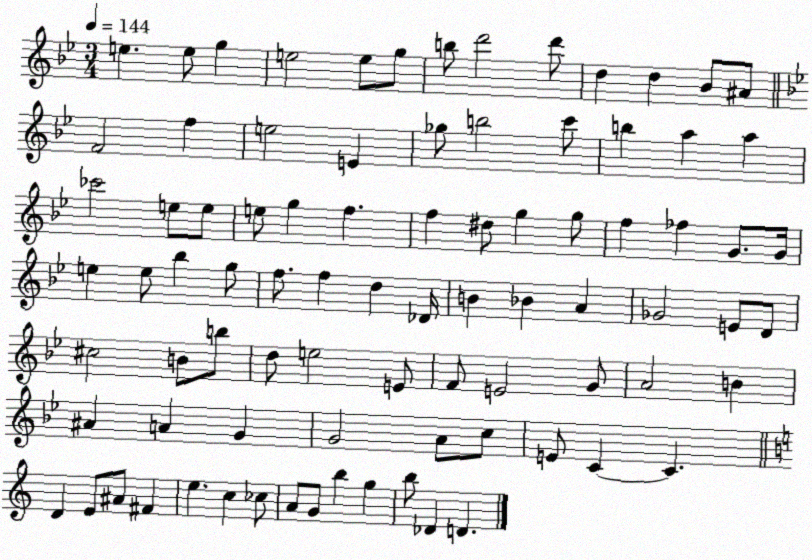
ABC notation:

X:1
T:
M:3/4
L:1/8
Q:1/4=144
K:Bb
=e3 =e g2 | =e4 =e g | =b d'4 d' | d2 d2 B ^A ||
K:Bb
F4 f2 | =e4 =E2 | _g =b4 c' | =b2 a2 a2 |
_c'4 =e =e | =e g2 f3 | f2 ^d g2 g | f2 _f2 G3/2 G/2 |
=e2 =e b2 g | f3/2 f2 d2 _D/2 | =B2 _B2 A2 | _G4 =E D |
^c4 =B =b | d =e4 =E | F =E4 G | A4 =B2 |
^A2 =A2 G2 | G4 A c | =E C2- C3 ||
K:C
D2 E ^A ^F2 | e3 c2 _c | A G b2 g2 | b _D2 =D3 |]